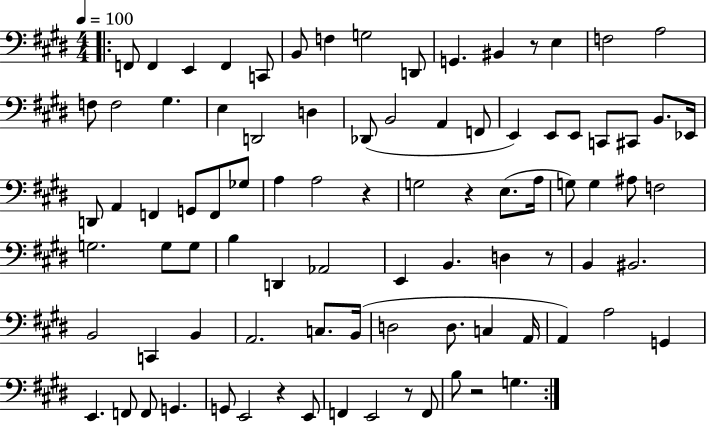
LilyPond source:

{
  \clef bass
  \numericTimeSignature
  \time 4/4
  \key e \major
  \tempo 4 = 100
  \repeat volta 2 { \bar ".|:" f,8 f,4 e,4 f,4 c,8 | b,8 f4 g2 d,8 | g,4. bis,4 r8 e4 | f2 a2 | \break f8 f2 gis4. | e4 d,2 d4 | des,8( b,2 a,4 f,8 | e,4) e,8 e,8 c,8 cis,8 b,8. ees,16 | \break d,8 a,4 f,4 g,8 f,8 ges8 | a4 a2 r4 | g2 r4 e8.( a16 | g8) g4 ais8 f2 | \break g2. g8 g8 | b4 d,4 aes,2 | e,4 b,4. d4 r8 | b,4 bis,2. | \break b,2 c,4 b,4 | a,2. c8. b,16( | d2 d8. c4 a,16 | a,4) a2 g,4 | \break e,4. f,8 f,8 g,4. | g,8 e,2 r4 e,8 | f,4 e,2 r8 f,8 | b8 r2 g4. | \break }
}